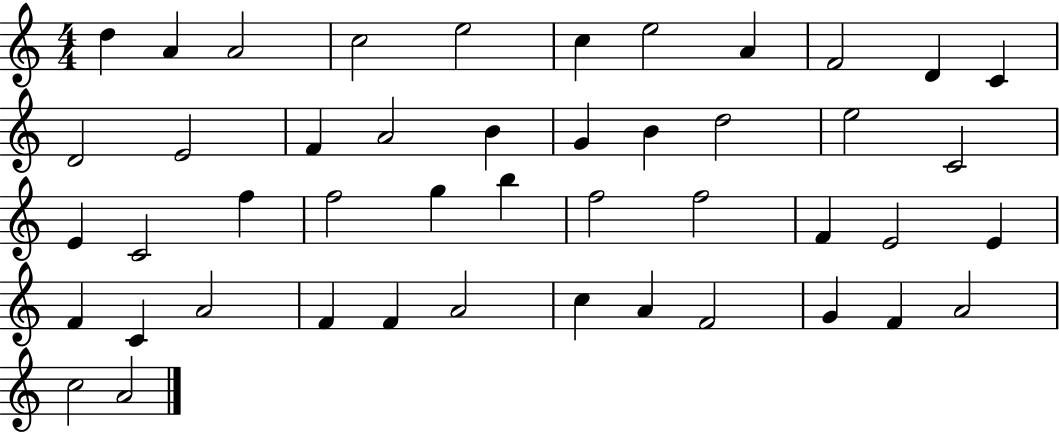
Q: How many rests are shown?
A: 0